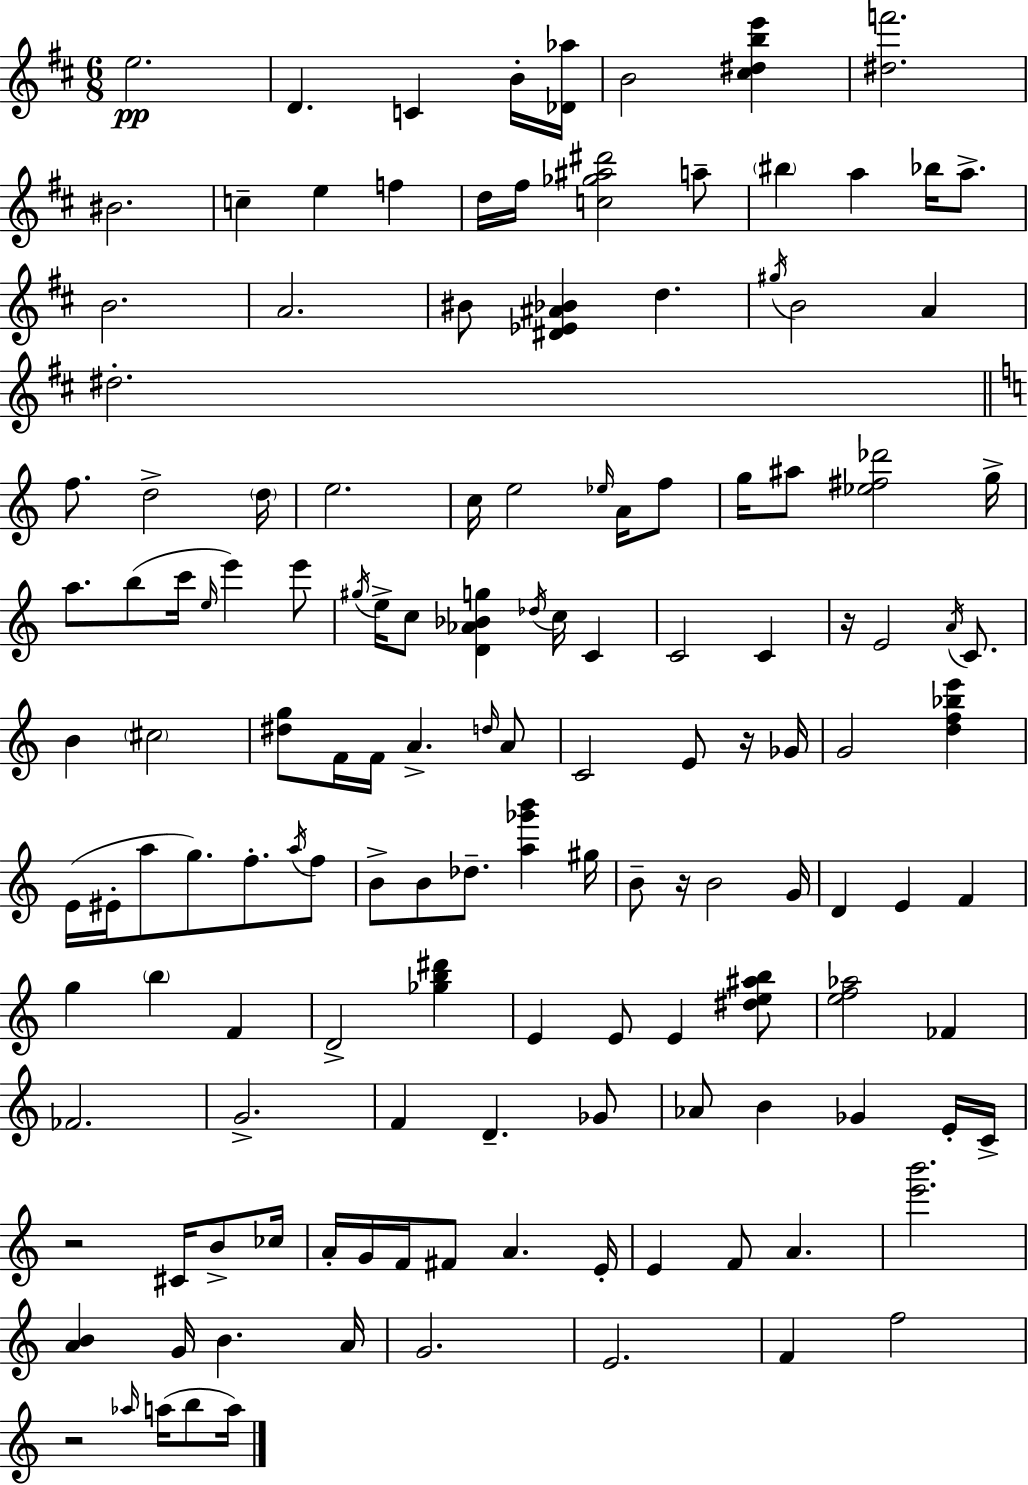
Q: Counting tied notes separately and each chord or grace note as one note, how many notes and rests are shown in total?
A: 142